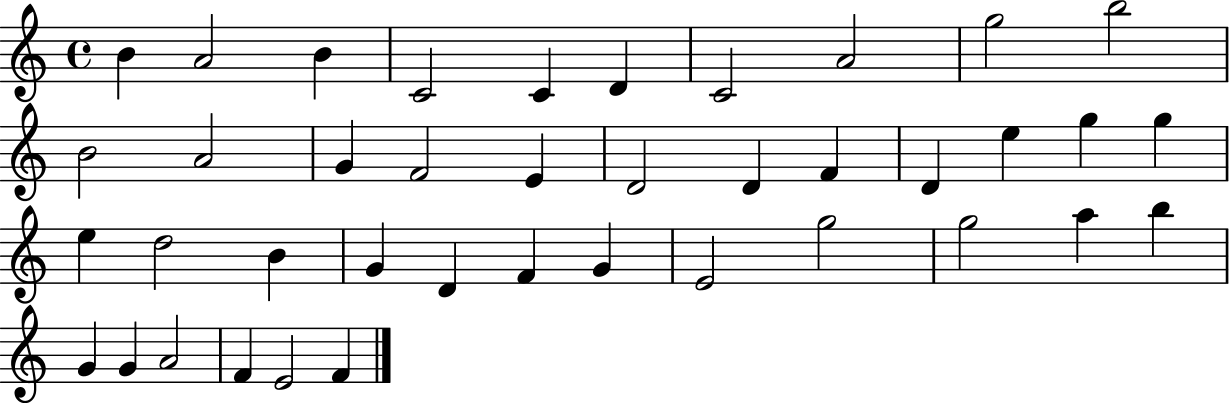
X:1
T:
M:C
L:1/8
K:C
B2 A4 B2 | C4 C2 D2 | C4 A4 | g4 b4 |
B4 A4 | G2 F4 E2 | D4 D2 F2 | D2 e2 g2 g2 |
e2 d4 B2 | G2 D2 F2 G2 | E4 g4 | g4 a2 b2 |
G2 G2 A4 | F2 E4 F2 |]